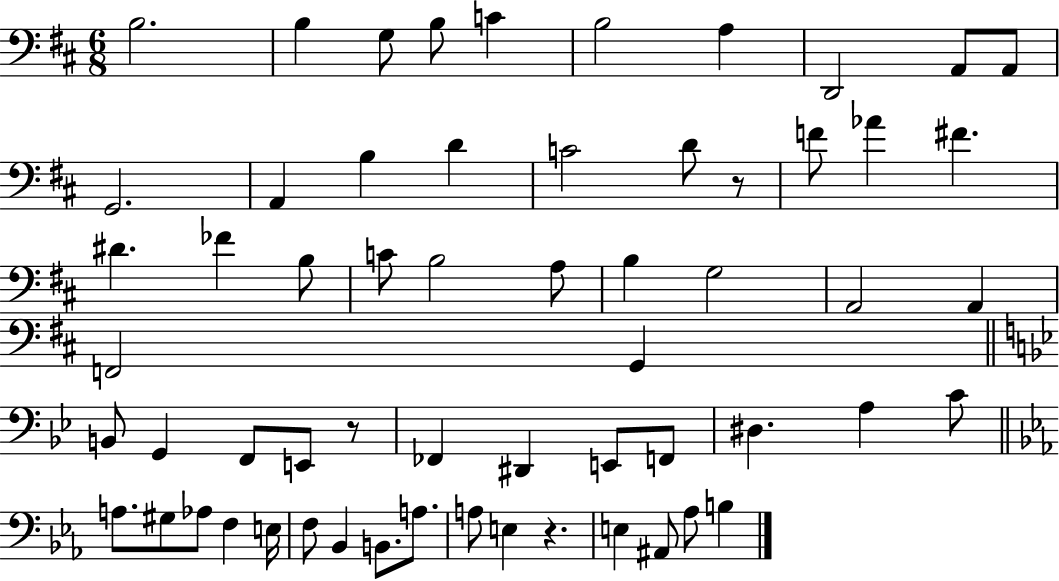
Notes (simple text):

B3/h. B3/q G3/e B3/e C4/q B3/h A3/q D2/h A2/e A2/e G2/h. A2/q B3/q D4/q C4/h D4/e R/e F4/e Ab4/q F#4/q. D#4/q. Fb4/q B3/e C4/e B3/h A3/e B3/q G3/h A2/h A2/q F2/h G2/q B2/e G2/q F2/e E2/e R/e Fb2/q D#2/q E2/e F2/e D#3/q. A3/q C4/e A3/e. G#3/e Ab3/e F3/q E3/s F3/e Bb2/q B2/e. A3/e. A3/e E3/q R/q. E3/q A#2/e Ab3/e B3/q